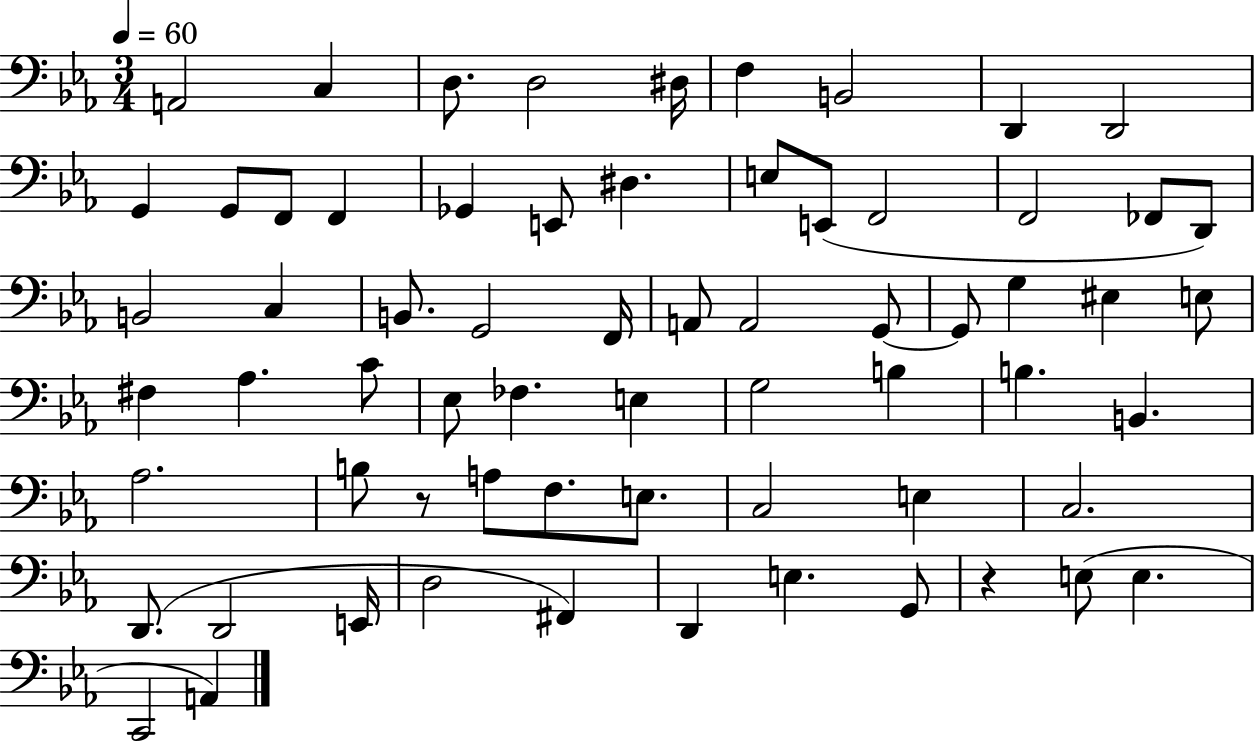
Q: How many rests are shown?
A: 2